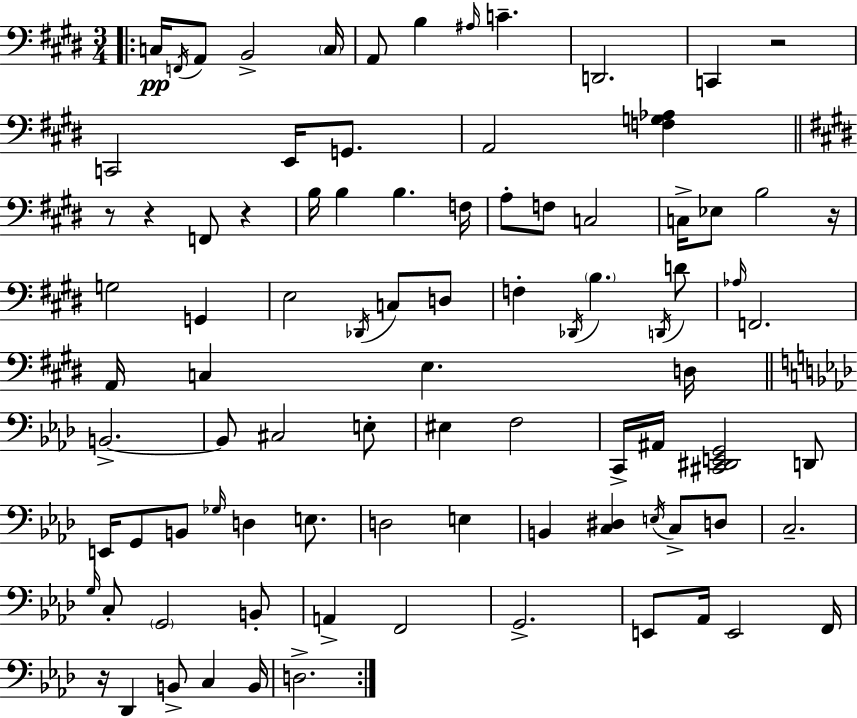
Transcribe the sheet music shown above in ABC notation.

X:1
T:
M:3/4
L:1/8
K:E clef=bass
|: !pp!=C,/2 {/=F,,/2} A,, !accent!B,,4 =C,/2 | A,, B,2 {^A,/2} !tenuto!=C3 | =D,,6 | =C,,2 z4 |
=C,,4 E,,/2 =G,,3/2 | A,,4 [=F,=G,_A,]2 ||
K:E clef=bass
z z2 =F,, z2 | B,/2 B,2 B,3 =F,/2 | .A, =F, =C,4 | !accent!=C,/2 _E, B,4 z/2 |
=G,4 =G,,2 | E,4 {/_D,,/2} =C, =D, | .=F,2 {/_D,,/2} B,3 {/=D,,/2} =D | {_A,/2} =F,,6 |
A,,/2 =C,2 E,3 =D,/2 ||
K:Ab clef=bass
!accent!=B,,6- | =B,, ^C,4 .=E, | ^E,2 F,4 | !accent!C,,/2 ^A,,/2 [^C,,^D,,=E,,G,,]4 =D,, |
=E,,/2 G,, =B,, {_G,/2} =D,2 =E,3/2 | =D,4 =E,2 | =B,,2 [C,^D,]2 {/=E,/2} !accent!C, =D, | !tenuto!C,6 |
{G,/2} .C, G,,4 .=B,, | !accent!=A,,2 F,,4 | !accent!G,,6 | =E,, A,,/2 =E,,4 F,,/2 |
z/2 D,,2 !accent!=B,, C,2 =B,,/2 | !accent!=D,6 :|